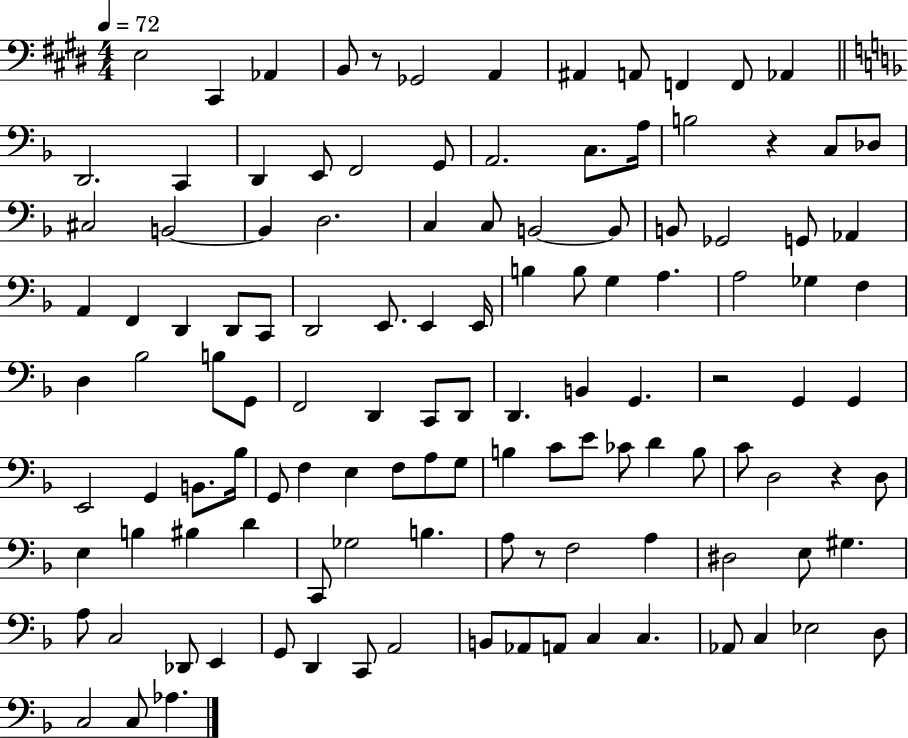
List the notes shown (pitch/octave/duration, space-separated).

E3/h C#2/q Ab2/q B2/e R/e Gb2/h A2/q A#2/q A2/e F2/q F2/e Ab2/q D2/h. C2/q D2/q E2/e F2/h G2/e A2/h. C3/e. A3/s B3/h R/q C3/e Db3/e C#3/h B2/h B2/q D3/h. C3/q C3/e B2/h B2/e B2/e Gb2/h G2/e Ab2/q A2/q F2/q D2/q D2/e C2/e D2/h E2/e. E2/q E2/s B3/q B3/e G3/q A3/q. A3/h Gb3/q F3/q D3/q Bb3/h B3/e G2/e F2/h D2/q C2/e D2/e D2/q. B2/q G2/q. R/h G2/q G2/q E2/h G2/q B2/e. Bb3/s G2/e F3/q E3/q F3/e A3/e G3/e B3/q C4/e E4/e Cb4/e D4/q B3/e C4/e D3/h R/q D3/e E3/q B3/q B#3/q D4/q C2/e Gb3/h B3/q. A3/e R/e F3/h A3/q D#3/h E3/e G#3/q. A3/e C3/h Db2/e E2/q G2/e D2/q C2/e A2/h B2/e Ab2/e A2/e C3/q C3/q. Ab2/e C3/q Eb3/h D3/e C3/h C3/e Ab3/q.